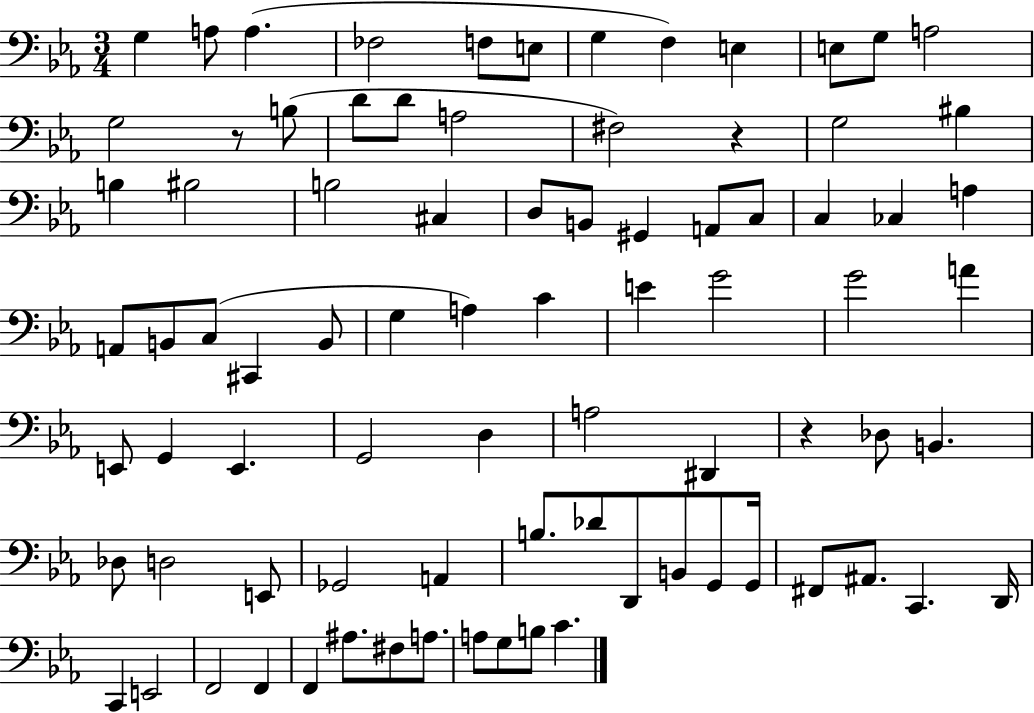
X:1
T:
M:3/4
L:1/8
K:Eb clef=bass
G,2 =A, (=A,3 | _F,4 =F, =E, | G,2 F,2) =E,2 | =E, G, =A,4 |
G,4 z (=B, | D D =A,4 | ^F,4) z2 | G,4 ^B,2 |
=B,2 ^B,4 | =B,4 ^C,2 | D, =B,, ^G,,2 =A,, C, | C,2 _C,2 =A,2 |
=A,, =B,, (C, ^C,,2 =B,, | G,2 =A,2) C2 | =E2 G4 | G4 =A2 |
=E,, G,,2 =E,,3 | G,,4 D,2 | =A,4 ^D,,2 | z2 _D, =B,,3 |
_D, =D,4 =E,, | _G,,4 =A,,2 | =B,3/2 _D =D,, =B,, G,, G,,/2 | ^F,, ^A,,3/2 C,,3 D,,/2 |
C,,2 =E,,4 | F,,4 F,,2 | F,,2 ^A,3/2 ^F, =A,3/2 | =A, G, =B, C3 |]